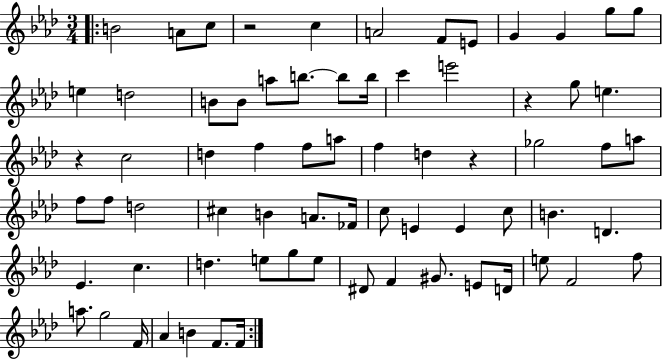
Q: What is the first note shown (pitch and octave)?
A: B4